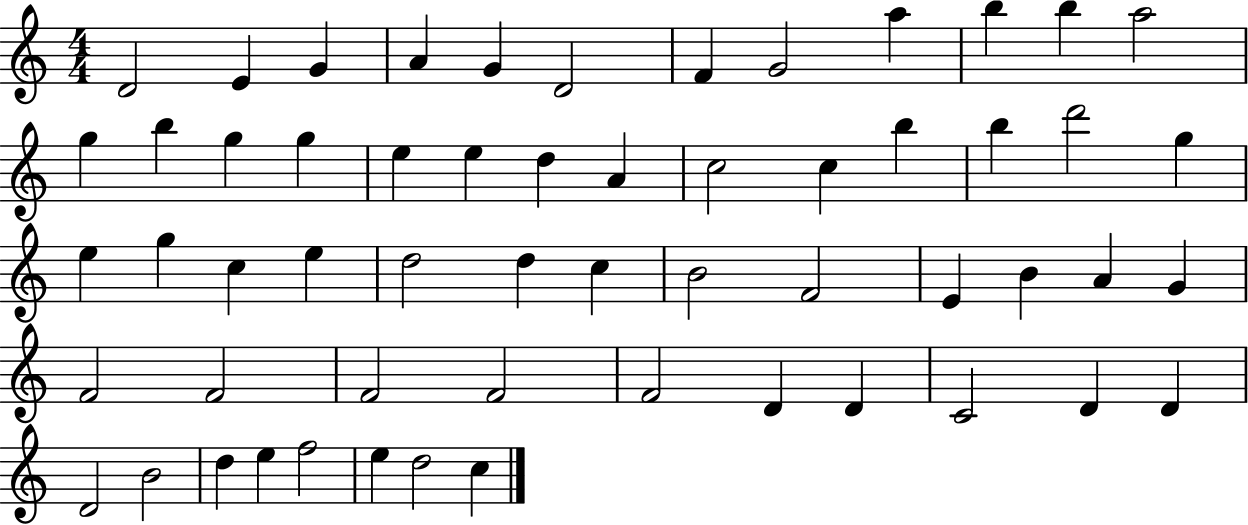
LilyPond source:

{
  \clef treble
  \numericTimeSignature
  \time 4/4
  \key c \major
  d'2 e'4 g'4 | a'4 g'4 d'2 | f'4 g'2 a''4 | b''4 b''4 a''2 | \break g''4 b''4 g''4 g''4 | e''4 e''4 d''4 a'4 | c''2 c''4 b''4 | b''4 d'''2 g''4 | \break e''4 g''4 c''4 e''4 | d''2 d''4 c''4 | b'2 f'2 | e'4 b'4 a'4 g'4 | \break f'2 f'2 | f'2 f'2 | f'2 d'4 d'4 | c'2 d'4 d'4 | \break d'2 b'2 | d''4 e''4 f''2 | e''4 d''2 c''4 | \bar "|."
}